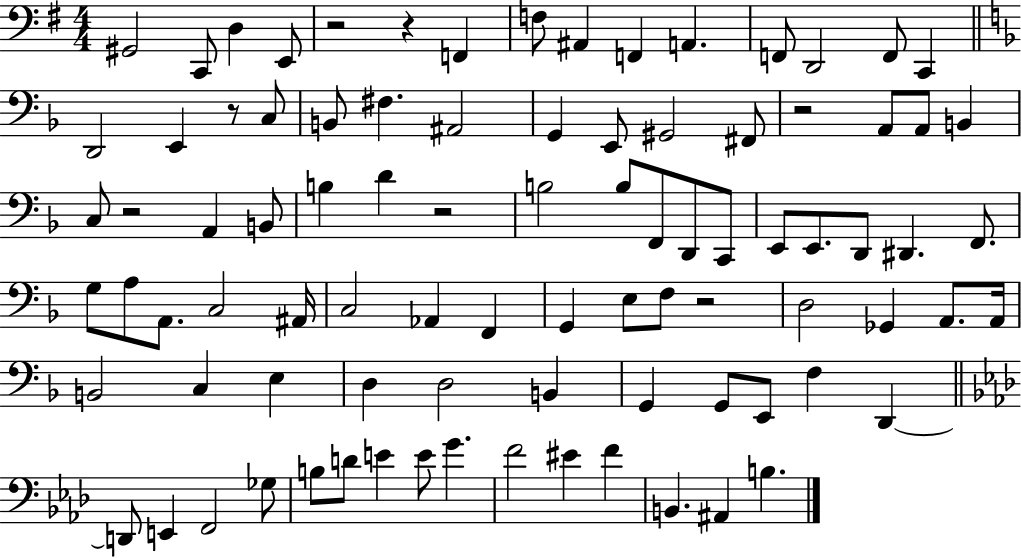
{
  \clef bass
  \numericTimeSignature
  \time 4/4
  \key g \major
  gis,2 c,8 d4 e,8 | r2 r4 f,4 | f8 ais,4 f,4 a,4. | f,8 d,2 f,8 c,4 | \break \bar "||" \break \key f \major d,2 e,4 r8 c8 | b,8 fis4. ais,2 | g,4 e,8 gis,2 fis,8 | r2 a,8 a,8 b,4 | \break c8 r2 a,4 b,8 | b4 d'4 r2 | b2 b8 f,8 d,8 c,8 | e,8 e,8. d,8 dis,4. f,8. | \break g8 a8 a,8. c2 ais,16 | c2 aes,4 f,4 | g,4 e8 f8 r2 | d2 ges,4 a,8. a,16 | \break b,2 c4 e4 | d4 d2 b,4 | g,4 g,8 e,8 f4 d,4~ | \bar "||" \break \key aes \major d,8 e,4 f,2 ges8 | b8 d'8 e'4 e'8 g'4. | f'2 eis'4 f'4 | b,4. ais,4 b4. | \break \bar "|."
}